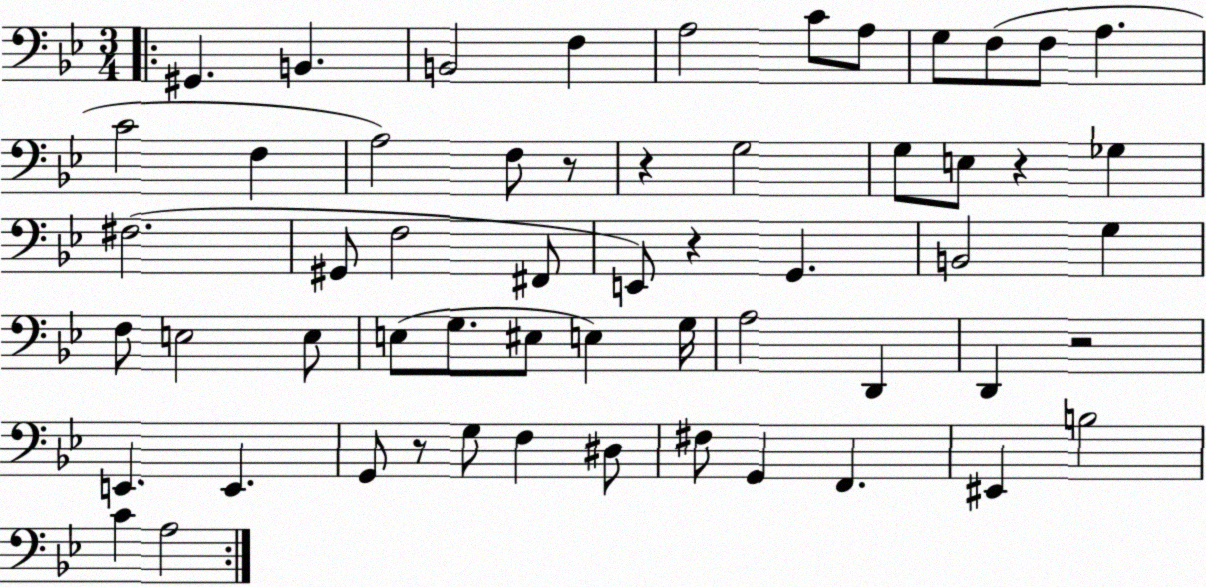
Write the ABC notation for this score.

X:1
T:
M:3/4
L:1/8
K:Bb clef=bass
|: ^G,,3 =B,,3 | =B,,4 F,2 | A,4 C A, | G, (F, F, A,3 |
C4 F,2 | A,4) F, z | z2 G,4 | G, =E, z2 _G,2 |
(^F,6 | ^G,, F,4 ^F,, | =E,,) z2 G,,3 | =B,,4 G,2 |
F, =E,4 =E, | (=E, G,3/2 ^E, =E,2) G,/2 | A,4 D,,2 | D,,2 z4 |
=E,,3 =E,,3 | G,, z G, F,2 ^D, | ^F, G,,2 =F,,3 | ^E,,2 =B,4 |
C2 A,4 :|